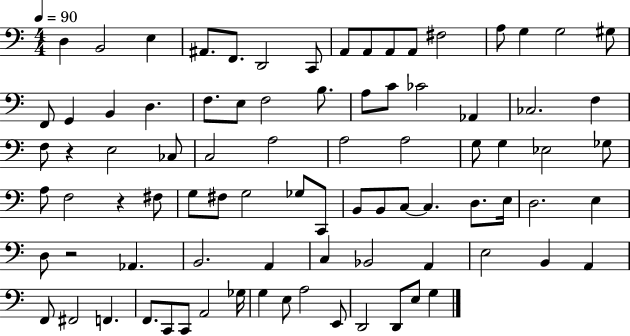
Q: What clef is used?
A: bass